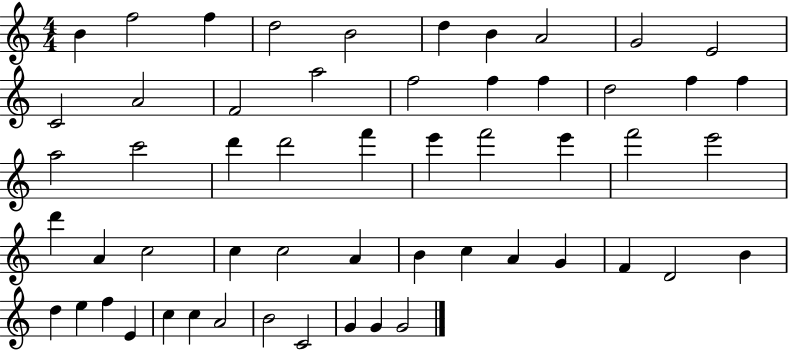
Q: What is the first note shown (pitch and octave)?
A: B4